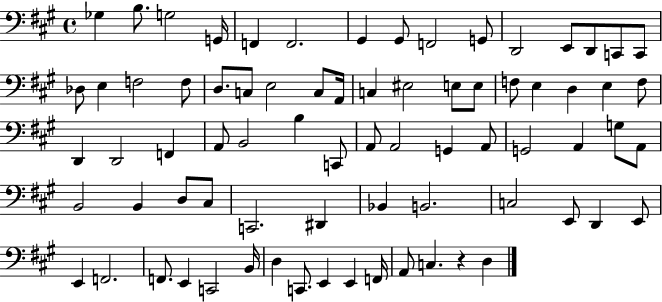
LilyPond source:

{
  \clef bass
  \time 4/4
  \defaultTimeSignature
  \key a \major
  ges4 b8. g2 g,16 | f,4 f,2. | gis,4 gis,8 f,2 g,8 | d,2 e,8 d,8 c,8 c,8 | \break des8 e4 f2 f8 | d8. c8 e2 c8 a,16 | c4 eis2 e8 e8 | f8 e4 d4 e4 f8 | \break d,4 d,2 f,4 | a,8 b,2 b4 c,8 | a,8 a,2 g,4 a,8 | g,2 a,4 g8 a,8 | \break b,2 b,4 d8 cis8 | c,2. dis,4 | bes,4 b,2. | c2 e,8 d,4 e,8 | \break e,4 f,2. | f,8. e,4 c,2 b,16 | d4 c,8. e,4 e,4 f,16 | a,8 c4. r4 d4 | \break \bar "|."
}